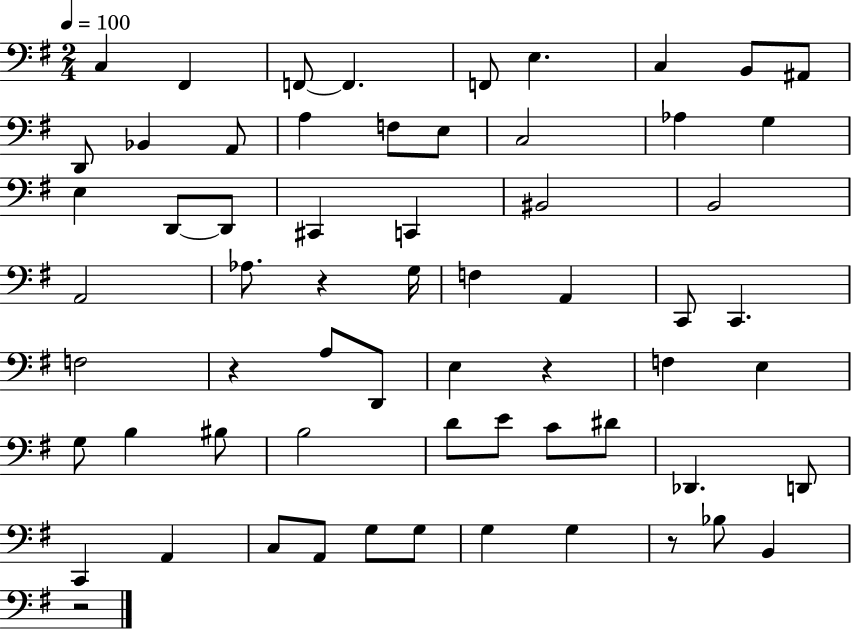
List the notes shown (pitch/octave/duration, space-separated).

C3/q F#2/q F2/e F2/q. F2/e E3/q. C3/q B2/e A#2/e D2/e Bb2/q A2/e A3/q F3/e E3/e C3/h Ab3/q G3/q E3/q D2/e D2/e C#2/q C2/q B#2/h B2/h A2/h Ab3/e. R/q G3/s F3/q A2/q C2/e C2/q. F3/h R/q A3/e D2/e E3/q R/q F3/q E3/q G3/e B3/q B#3/e B3/h D4/e E4/e C4/e D#4/e Db2/q. D2/e C2/q A2/q C3/e A2/e G3/e G3/e G3/q G3/q R/e Bb3/e B2/q R/h